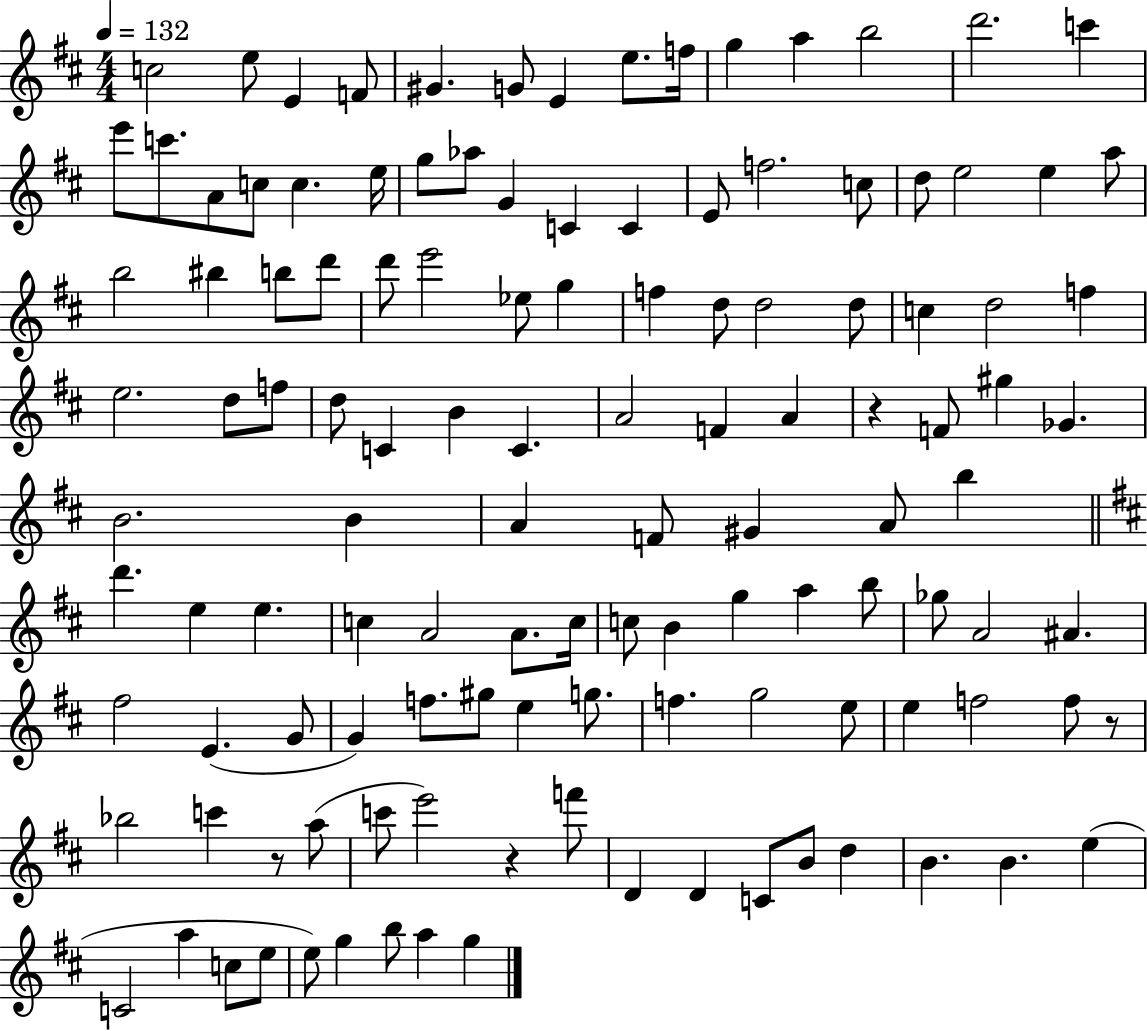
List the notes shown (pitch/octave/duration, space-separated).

C5/h E5/e E4/q F4/e G#4/q. G4/e E4/q E5/e. F5/s G5/q A5/q B5/h D6/h. C6/q E6/e C6/e. A4/e C5/e C5/q. E5/s G5/e Ab5/e G4/q C4/q C4/q E4/e F5/h. C5/e D5/e E5/h E5/q A5/e B5/h B#5/q B5/e D6/e D6/e E6/h Eb5/e G5/q F5/q D5/e D5/h D5/e C5/q D5/h F5/q E5/h. D5/e F5/e D5/e C4/q B4/q C4/q. A4/h F4/q A4/q R/q F4/e G#5/q Gb4/q. B4/h. B4/q A4/q F4/e G#4/q A4/e B5/q D6/q. E5/q E5/q. C5/q A4/h A4/e. C5/s C5/e B4/q G5/q A5/q B5/e Gb5/e A4/h A#4/q. F#5/h E4/q. G4/e G4/q F5/e. G#5/e E5/q G5/e. F5/q. G5/h E5/e E5/q F5/h F5/e R/e Bb5/h C6/q R/e A5/e C6/e E6/h R/q F6/e D4/q D4/q C4/e B4/e D5/q B4/q. B4/q. E5/q C4/h A5/q C5/e E5/e E5/e G5/q B5/e A5/q G5/q